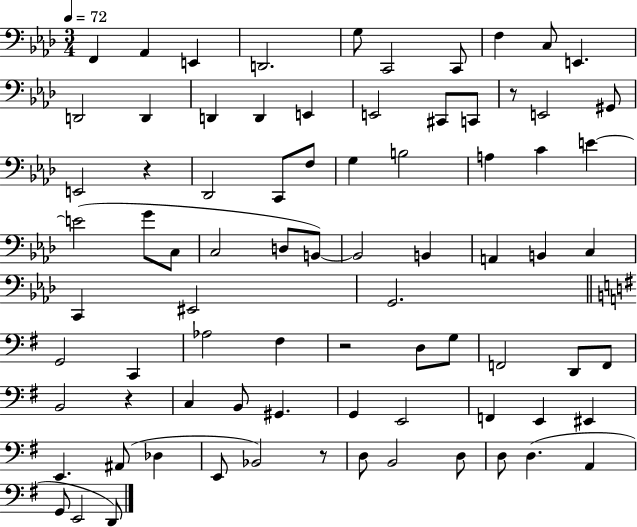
{
  \clef bass
  \numericTimeSignature
  \time 3/4
  \key aes \major
  \tempo 4 = 72
  f,4 aes,4 e,4 | d,2. | g8 c,2 c,8 | f4 c8 e,4. | \break d,2 d,4 | d,4 d,4 e,4 | e,2 cis,8 c,8 | r8 e,2 gis,8 | \break e,2 r4 | des,2 c,8 f8 | g4 b2 | a4 c'4 e'4~ | \break e'2( g'8 c8 | c2 d8 b,8~) | b,2 b,4 | a,4 b,4 c4 | \break c,4 eis,2 | g,2. | \bar "||" \break \key g \major g,2 c,4 | aes2 fis4 | r2 d8 g8 | f,2 d,8 f,8 | \break b,2 r4 | c4 b,8 gis,4. | g,4 e,2 | f,4 e,4 eis,4 | \break e,4. ais,8( des4 | e,8 bes,2) r8 | d8 b,2 d8 | d8 d4.( a,4 | \break g,8 e,2 d,8) | \bar "|."
}